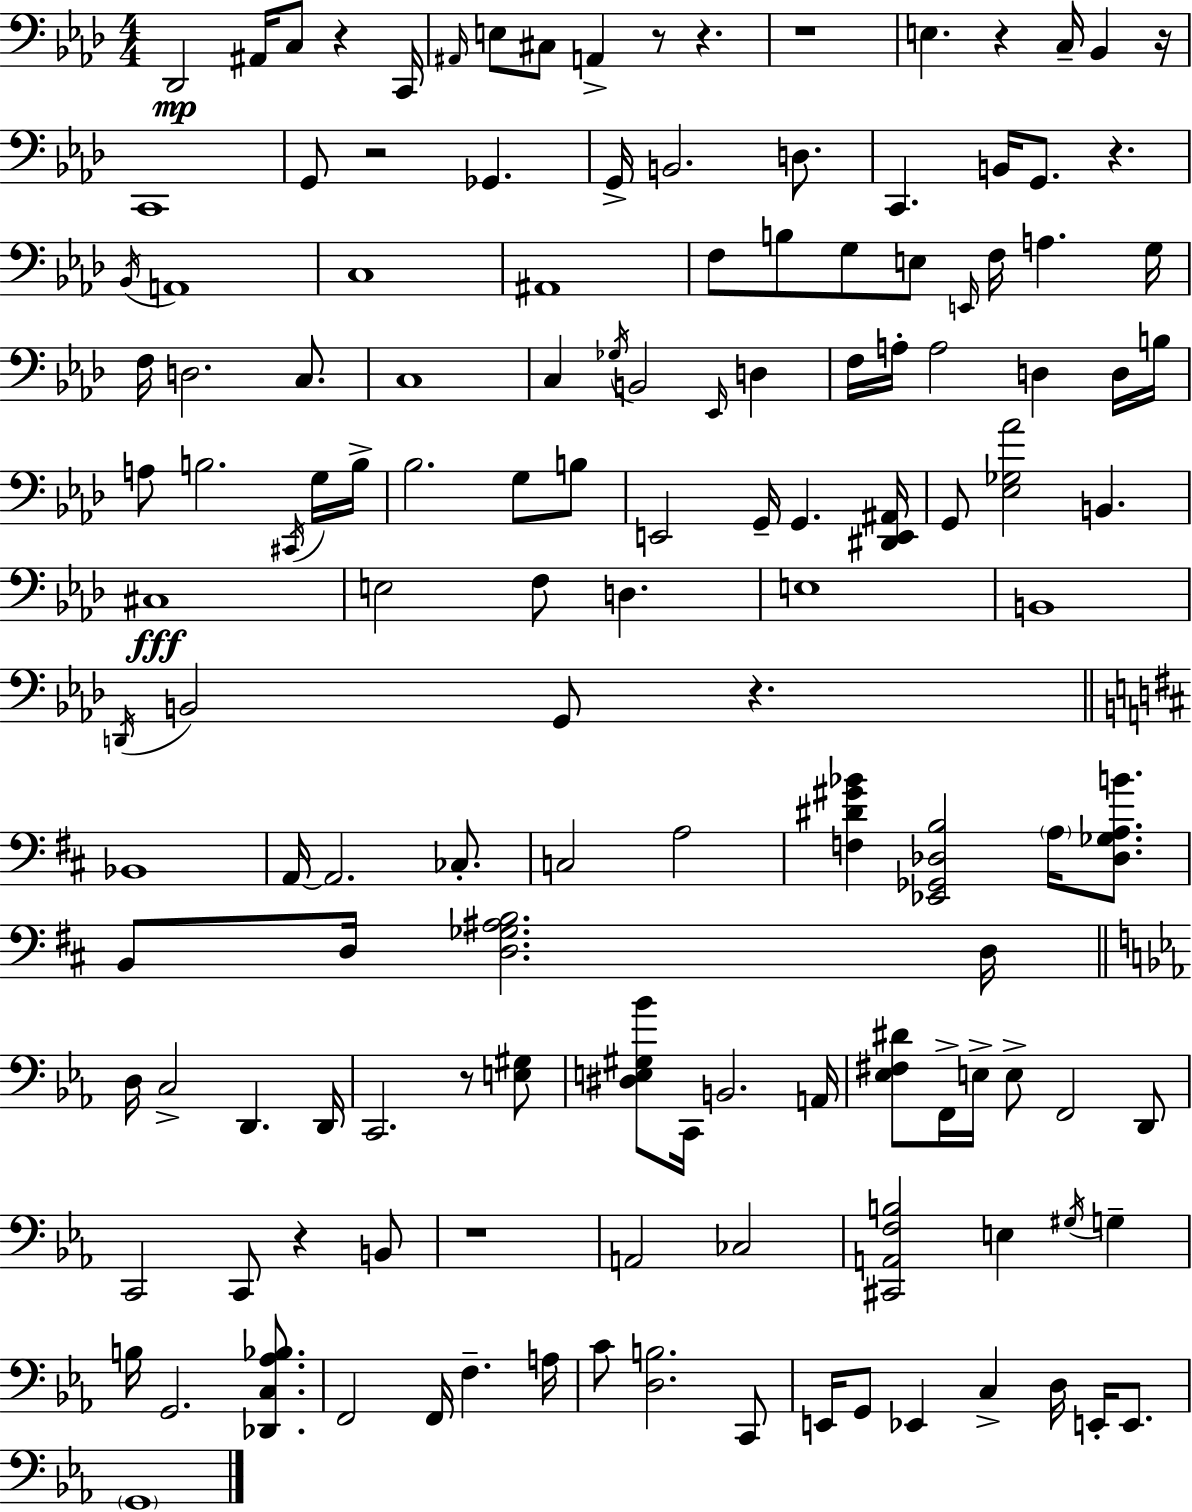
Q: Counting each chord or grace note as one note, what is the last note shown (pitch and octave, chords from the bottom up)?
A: G2